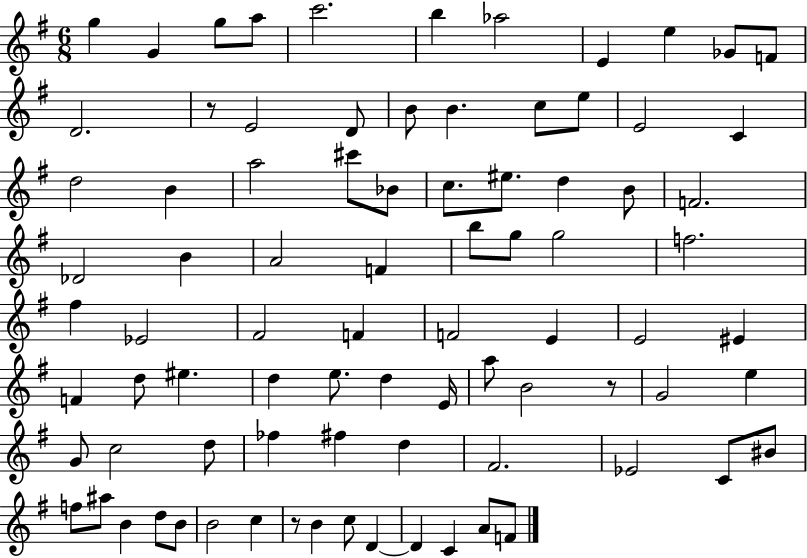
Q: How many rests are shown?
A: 3